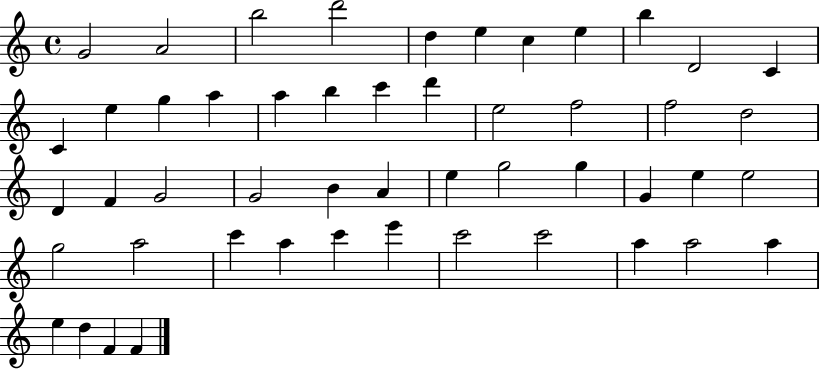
G4/h A4/h B5/h D6/h D5/q E5/q C5/q E5/q B5/q D4/h C4/q C4/q E5/q G5/q A5/q A5/q B5/q C6/q D6/q E5/h F5/h F5/h D5/h D4/q F4/q G4/h G4/h B4/q A4/q E5/q G5/h G5/q G4/q E5/q E5/h G5/h A5/h C6/q A5/q C6/q E6/q C6/h C6/h A5/q A5/h A5/q E5/q D5/q F4/q F4/q